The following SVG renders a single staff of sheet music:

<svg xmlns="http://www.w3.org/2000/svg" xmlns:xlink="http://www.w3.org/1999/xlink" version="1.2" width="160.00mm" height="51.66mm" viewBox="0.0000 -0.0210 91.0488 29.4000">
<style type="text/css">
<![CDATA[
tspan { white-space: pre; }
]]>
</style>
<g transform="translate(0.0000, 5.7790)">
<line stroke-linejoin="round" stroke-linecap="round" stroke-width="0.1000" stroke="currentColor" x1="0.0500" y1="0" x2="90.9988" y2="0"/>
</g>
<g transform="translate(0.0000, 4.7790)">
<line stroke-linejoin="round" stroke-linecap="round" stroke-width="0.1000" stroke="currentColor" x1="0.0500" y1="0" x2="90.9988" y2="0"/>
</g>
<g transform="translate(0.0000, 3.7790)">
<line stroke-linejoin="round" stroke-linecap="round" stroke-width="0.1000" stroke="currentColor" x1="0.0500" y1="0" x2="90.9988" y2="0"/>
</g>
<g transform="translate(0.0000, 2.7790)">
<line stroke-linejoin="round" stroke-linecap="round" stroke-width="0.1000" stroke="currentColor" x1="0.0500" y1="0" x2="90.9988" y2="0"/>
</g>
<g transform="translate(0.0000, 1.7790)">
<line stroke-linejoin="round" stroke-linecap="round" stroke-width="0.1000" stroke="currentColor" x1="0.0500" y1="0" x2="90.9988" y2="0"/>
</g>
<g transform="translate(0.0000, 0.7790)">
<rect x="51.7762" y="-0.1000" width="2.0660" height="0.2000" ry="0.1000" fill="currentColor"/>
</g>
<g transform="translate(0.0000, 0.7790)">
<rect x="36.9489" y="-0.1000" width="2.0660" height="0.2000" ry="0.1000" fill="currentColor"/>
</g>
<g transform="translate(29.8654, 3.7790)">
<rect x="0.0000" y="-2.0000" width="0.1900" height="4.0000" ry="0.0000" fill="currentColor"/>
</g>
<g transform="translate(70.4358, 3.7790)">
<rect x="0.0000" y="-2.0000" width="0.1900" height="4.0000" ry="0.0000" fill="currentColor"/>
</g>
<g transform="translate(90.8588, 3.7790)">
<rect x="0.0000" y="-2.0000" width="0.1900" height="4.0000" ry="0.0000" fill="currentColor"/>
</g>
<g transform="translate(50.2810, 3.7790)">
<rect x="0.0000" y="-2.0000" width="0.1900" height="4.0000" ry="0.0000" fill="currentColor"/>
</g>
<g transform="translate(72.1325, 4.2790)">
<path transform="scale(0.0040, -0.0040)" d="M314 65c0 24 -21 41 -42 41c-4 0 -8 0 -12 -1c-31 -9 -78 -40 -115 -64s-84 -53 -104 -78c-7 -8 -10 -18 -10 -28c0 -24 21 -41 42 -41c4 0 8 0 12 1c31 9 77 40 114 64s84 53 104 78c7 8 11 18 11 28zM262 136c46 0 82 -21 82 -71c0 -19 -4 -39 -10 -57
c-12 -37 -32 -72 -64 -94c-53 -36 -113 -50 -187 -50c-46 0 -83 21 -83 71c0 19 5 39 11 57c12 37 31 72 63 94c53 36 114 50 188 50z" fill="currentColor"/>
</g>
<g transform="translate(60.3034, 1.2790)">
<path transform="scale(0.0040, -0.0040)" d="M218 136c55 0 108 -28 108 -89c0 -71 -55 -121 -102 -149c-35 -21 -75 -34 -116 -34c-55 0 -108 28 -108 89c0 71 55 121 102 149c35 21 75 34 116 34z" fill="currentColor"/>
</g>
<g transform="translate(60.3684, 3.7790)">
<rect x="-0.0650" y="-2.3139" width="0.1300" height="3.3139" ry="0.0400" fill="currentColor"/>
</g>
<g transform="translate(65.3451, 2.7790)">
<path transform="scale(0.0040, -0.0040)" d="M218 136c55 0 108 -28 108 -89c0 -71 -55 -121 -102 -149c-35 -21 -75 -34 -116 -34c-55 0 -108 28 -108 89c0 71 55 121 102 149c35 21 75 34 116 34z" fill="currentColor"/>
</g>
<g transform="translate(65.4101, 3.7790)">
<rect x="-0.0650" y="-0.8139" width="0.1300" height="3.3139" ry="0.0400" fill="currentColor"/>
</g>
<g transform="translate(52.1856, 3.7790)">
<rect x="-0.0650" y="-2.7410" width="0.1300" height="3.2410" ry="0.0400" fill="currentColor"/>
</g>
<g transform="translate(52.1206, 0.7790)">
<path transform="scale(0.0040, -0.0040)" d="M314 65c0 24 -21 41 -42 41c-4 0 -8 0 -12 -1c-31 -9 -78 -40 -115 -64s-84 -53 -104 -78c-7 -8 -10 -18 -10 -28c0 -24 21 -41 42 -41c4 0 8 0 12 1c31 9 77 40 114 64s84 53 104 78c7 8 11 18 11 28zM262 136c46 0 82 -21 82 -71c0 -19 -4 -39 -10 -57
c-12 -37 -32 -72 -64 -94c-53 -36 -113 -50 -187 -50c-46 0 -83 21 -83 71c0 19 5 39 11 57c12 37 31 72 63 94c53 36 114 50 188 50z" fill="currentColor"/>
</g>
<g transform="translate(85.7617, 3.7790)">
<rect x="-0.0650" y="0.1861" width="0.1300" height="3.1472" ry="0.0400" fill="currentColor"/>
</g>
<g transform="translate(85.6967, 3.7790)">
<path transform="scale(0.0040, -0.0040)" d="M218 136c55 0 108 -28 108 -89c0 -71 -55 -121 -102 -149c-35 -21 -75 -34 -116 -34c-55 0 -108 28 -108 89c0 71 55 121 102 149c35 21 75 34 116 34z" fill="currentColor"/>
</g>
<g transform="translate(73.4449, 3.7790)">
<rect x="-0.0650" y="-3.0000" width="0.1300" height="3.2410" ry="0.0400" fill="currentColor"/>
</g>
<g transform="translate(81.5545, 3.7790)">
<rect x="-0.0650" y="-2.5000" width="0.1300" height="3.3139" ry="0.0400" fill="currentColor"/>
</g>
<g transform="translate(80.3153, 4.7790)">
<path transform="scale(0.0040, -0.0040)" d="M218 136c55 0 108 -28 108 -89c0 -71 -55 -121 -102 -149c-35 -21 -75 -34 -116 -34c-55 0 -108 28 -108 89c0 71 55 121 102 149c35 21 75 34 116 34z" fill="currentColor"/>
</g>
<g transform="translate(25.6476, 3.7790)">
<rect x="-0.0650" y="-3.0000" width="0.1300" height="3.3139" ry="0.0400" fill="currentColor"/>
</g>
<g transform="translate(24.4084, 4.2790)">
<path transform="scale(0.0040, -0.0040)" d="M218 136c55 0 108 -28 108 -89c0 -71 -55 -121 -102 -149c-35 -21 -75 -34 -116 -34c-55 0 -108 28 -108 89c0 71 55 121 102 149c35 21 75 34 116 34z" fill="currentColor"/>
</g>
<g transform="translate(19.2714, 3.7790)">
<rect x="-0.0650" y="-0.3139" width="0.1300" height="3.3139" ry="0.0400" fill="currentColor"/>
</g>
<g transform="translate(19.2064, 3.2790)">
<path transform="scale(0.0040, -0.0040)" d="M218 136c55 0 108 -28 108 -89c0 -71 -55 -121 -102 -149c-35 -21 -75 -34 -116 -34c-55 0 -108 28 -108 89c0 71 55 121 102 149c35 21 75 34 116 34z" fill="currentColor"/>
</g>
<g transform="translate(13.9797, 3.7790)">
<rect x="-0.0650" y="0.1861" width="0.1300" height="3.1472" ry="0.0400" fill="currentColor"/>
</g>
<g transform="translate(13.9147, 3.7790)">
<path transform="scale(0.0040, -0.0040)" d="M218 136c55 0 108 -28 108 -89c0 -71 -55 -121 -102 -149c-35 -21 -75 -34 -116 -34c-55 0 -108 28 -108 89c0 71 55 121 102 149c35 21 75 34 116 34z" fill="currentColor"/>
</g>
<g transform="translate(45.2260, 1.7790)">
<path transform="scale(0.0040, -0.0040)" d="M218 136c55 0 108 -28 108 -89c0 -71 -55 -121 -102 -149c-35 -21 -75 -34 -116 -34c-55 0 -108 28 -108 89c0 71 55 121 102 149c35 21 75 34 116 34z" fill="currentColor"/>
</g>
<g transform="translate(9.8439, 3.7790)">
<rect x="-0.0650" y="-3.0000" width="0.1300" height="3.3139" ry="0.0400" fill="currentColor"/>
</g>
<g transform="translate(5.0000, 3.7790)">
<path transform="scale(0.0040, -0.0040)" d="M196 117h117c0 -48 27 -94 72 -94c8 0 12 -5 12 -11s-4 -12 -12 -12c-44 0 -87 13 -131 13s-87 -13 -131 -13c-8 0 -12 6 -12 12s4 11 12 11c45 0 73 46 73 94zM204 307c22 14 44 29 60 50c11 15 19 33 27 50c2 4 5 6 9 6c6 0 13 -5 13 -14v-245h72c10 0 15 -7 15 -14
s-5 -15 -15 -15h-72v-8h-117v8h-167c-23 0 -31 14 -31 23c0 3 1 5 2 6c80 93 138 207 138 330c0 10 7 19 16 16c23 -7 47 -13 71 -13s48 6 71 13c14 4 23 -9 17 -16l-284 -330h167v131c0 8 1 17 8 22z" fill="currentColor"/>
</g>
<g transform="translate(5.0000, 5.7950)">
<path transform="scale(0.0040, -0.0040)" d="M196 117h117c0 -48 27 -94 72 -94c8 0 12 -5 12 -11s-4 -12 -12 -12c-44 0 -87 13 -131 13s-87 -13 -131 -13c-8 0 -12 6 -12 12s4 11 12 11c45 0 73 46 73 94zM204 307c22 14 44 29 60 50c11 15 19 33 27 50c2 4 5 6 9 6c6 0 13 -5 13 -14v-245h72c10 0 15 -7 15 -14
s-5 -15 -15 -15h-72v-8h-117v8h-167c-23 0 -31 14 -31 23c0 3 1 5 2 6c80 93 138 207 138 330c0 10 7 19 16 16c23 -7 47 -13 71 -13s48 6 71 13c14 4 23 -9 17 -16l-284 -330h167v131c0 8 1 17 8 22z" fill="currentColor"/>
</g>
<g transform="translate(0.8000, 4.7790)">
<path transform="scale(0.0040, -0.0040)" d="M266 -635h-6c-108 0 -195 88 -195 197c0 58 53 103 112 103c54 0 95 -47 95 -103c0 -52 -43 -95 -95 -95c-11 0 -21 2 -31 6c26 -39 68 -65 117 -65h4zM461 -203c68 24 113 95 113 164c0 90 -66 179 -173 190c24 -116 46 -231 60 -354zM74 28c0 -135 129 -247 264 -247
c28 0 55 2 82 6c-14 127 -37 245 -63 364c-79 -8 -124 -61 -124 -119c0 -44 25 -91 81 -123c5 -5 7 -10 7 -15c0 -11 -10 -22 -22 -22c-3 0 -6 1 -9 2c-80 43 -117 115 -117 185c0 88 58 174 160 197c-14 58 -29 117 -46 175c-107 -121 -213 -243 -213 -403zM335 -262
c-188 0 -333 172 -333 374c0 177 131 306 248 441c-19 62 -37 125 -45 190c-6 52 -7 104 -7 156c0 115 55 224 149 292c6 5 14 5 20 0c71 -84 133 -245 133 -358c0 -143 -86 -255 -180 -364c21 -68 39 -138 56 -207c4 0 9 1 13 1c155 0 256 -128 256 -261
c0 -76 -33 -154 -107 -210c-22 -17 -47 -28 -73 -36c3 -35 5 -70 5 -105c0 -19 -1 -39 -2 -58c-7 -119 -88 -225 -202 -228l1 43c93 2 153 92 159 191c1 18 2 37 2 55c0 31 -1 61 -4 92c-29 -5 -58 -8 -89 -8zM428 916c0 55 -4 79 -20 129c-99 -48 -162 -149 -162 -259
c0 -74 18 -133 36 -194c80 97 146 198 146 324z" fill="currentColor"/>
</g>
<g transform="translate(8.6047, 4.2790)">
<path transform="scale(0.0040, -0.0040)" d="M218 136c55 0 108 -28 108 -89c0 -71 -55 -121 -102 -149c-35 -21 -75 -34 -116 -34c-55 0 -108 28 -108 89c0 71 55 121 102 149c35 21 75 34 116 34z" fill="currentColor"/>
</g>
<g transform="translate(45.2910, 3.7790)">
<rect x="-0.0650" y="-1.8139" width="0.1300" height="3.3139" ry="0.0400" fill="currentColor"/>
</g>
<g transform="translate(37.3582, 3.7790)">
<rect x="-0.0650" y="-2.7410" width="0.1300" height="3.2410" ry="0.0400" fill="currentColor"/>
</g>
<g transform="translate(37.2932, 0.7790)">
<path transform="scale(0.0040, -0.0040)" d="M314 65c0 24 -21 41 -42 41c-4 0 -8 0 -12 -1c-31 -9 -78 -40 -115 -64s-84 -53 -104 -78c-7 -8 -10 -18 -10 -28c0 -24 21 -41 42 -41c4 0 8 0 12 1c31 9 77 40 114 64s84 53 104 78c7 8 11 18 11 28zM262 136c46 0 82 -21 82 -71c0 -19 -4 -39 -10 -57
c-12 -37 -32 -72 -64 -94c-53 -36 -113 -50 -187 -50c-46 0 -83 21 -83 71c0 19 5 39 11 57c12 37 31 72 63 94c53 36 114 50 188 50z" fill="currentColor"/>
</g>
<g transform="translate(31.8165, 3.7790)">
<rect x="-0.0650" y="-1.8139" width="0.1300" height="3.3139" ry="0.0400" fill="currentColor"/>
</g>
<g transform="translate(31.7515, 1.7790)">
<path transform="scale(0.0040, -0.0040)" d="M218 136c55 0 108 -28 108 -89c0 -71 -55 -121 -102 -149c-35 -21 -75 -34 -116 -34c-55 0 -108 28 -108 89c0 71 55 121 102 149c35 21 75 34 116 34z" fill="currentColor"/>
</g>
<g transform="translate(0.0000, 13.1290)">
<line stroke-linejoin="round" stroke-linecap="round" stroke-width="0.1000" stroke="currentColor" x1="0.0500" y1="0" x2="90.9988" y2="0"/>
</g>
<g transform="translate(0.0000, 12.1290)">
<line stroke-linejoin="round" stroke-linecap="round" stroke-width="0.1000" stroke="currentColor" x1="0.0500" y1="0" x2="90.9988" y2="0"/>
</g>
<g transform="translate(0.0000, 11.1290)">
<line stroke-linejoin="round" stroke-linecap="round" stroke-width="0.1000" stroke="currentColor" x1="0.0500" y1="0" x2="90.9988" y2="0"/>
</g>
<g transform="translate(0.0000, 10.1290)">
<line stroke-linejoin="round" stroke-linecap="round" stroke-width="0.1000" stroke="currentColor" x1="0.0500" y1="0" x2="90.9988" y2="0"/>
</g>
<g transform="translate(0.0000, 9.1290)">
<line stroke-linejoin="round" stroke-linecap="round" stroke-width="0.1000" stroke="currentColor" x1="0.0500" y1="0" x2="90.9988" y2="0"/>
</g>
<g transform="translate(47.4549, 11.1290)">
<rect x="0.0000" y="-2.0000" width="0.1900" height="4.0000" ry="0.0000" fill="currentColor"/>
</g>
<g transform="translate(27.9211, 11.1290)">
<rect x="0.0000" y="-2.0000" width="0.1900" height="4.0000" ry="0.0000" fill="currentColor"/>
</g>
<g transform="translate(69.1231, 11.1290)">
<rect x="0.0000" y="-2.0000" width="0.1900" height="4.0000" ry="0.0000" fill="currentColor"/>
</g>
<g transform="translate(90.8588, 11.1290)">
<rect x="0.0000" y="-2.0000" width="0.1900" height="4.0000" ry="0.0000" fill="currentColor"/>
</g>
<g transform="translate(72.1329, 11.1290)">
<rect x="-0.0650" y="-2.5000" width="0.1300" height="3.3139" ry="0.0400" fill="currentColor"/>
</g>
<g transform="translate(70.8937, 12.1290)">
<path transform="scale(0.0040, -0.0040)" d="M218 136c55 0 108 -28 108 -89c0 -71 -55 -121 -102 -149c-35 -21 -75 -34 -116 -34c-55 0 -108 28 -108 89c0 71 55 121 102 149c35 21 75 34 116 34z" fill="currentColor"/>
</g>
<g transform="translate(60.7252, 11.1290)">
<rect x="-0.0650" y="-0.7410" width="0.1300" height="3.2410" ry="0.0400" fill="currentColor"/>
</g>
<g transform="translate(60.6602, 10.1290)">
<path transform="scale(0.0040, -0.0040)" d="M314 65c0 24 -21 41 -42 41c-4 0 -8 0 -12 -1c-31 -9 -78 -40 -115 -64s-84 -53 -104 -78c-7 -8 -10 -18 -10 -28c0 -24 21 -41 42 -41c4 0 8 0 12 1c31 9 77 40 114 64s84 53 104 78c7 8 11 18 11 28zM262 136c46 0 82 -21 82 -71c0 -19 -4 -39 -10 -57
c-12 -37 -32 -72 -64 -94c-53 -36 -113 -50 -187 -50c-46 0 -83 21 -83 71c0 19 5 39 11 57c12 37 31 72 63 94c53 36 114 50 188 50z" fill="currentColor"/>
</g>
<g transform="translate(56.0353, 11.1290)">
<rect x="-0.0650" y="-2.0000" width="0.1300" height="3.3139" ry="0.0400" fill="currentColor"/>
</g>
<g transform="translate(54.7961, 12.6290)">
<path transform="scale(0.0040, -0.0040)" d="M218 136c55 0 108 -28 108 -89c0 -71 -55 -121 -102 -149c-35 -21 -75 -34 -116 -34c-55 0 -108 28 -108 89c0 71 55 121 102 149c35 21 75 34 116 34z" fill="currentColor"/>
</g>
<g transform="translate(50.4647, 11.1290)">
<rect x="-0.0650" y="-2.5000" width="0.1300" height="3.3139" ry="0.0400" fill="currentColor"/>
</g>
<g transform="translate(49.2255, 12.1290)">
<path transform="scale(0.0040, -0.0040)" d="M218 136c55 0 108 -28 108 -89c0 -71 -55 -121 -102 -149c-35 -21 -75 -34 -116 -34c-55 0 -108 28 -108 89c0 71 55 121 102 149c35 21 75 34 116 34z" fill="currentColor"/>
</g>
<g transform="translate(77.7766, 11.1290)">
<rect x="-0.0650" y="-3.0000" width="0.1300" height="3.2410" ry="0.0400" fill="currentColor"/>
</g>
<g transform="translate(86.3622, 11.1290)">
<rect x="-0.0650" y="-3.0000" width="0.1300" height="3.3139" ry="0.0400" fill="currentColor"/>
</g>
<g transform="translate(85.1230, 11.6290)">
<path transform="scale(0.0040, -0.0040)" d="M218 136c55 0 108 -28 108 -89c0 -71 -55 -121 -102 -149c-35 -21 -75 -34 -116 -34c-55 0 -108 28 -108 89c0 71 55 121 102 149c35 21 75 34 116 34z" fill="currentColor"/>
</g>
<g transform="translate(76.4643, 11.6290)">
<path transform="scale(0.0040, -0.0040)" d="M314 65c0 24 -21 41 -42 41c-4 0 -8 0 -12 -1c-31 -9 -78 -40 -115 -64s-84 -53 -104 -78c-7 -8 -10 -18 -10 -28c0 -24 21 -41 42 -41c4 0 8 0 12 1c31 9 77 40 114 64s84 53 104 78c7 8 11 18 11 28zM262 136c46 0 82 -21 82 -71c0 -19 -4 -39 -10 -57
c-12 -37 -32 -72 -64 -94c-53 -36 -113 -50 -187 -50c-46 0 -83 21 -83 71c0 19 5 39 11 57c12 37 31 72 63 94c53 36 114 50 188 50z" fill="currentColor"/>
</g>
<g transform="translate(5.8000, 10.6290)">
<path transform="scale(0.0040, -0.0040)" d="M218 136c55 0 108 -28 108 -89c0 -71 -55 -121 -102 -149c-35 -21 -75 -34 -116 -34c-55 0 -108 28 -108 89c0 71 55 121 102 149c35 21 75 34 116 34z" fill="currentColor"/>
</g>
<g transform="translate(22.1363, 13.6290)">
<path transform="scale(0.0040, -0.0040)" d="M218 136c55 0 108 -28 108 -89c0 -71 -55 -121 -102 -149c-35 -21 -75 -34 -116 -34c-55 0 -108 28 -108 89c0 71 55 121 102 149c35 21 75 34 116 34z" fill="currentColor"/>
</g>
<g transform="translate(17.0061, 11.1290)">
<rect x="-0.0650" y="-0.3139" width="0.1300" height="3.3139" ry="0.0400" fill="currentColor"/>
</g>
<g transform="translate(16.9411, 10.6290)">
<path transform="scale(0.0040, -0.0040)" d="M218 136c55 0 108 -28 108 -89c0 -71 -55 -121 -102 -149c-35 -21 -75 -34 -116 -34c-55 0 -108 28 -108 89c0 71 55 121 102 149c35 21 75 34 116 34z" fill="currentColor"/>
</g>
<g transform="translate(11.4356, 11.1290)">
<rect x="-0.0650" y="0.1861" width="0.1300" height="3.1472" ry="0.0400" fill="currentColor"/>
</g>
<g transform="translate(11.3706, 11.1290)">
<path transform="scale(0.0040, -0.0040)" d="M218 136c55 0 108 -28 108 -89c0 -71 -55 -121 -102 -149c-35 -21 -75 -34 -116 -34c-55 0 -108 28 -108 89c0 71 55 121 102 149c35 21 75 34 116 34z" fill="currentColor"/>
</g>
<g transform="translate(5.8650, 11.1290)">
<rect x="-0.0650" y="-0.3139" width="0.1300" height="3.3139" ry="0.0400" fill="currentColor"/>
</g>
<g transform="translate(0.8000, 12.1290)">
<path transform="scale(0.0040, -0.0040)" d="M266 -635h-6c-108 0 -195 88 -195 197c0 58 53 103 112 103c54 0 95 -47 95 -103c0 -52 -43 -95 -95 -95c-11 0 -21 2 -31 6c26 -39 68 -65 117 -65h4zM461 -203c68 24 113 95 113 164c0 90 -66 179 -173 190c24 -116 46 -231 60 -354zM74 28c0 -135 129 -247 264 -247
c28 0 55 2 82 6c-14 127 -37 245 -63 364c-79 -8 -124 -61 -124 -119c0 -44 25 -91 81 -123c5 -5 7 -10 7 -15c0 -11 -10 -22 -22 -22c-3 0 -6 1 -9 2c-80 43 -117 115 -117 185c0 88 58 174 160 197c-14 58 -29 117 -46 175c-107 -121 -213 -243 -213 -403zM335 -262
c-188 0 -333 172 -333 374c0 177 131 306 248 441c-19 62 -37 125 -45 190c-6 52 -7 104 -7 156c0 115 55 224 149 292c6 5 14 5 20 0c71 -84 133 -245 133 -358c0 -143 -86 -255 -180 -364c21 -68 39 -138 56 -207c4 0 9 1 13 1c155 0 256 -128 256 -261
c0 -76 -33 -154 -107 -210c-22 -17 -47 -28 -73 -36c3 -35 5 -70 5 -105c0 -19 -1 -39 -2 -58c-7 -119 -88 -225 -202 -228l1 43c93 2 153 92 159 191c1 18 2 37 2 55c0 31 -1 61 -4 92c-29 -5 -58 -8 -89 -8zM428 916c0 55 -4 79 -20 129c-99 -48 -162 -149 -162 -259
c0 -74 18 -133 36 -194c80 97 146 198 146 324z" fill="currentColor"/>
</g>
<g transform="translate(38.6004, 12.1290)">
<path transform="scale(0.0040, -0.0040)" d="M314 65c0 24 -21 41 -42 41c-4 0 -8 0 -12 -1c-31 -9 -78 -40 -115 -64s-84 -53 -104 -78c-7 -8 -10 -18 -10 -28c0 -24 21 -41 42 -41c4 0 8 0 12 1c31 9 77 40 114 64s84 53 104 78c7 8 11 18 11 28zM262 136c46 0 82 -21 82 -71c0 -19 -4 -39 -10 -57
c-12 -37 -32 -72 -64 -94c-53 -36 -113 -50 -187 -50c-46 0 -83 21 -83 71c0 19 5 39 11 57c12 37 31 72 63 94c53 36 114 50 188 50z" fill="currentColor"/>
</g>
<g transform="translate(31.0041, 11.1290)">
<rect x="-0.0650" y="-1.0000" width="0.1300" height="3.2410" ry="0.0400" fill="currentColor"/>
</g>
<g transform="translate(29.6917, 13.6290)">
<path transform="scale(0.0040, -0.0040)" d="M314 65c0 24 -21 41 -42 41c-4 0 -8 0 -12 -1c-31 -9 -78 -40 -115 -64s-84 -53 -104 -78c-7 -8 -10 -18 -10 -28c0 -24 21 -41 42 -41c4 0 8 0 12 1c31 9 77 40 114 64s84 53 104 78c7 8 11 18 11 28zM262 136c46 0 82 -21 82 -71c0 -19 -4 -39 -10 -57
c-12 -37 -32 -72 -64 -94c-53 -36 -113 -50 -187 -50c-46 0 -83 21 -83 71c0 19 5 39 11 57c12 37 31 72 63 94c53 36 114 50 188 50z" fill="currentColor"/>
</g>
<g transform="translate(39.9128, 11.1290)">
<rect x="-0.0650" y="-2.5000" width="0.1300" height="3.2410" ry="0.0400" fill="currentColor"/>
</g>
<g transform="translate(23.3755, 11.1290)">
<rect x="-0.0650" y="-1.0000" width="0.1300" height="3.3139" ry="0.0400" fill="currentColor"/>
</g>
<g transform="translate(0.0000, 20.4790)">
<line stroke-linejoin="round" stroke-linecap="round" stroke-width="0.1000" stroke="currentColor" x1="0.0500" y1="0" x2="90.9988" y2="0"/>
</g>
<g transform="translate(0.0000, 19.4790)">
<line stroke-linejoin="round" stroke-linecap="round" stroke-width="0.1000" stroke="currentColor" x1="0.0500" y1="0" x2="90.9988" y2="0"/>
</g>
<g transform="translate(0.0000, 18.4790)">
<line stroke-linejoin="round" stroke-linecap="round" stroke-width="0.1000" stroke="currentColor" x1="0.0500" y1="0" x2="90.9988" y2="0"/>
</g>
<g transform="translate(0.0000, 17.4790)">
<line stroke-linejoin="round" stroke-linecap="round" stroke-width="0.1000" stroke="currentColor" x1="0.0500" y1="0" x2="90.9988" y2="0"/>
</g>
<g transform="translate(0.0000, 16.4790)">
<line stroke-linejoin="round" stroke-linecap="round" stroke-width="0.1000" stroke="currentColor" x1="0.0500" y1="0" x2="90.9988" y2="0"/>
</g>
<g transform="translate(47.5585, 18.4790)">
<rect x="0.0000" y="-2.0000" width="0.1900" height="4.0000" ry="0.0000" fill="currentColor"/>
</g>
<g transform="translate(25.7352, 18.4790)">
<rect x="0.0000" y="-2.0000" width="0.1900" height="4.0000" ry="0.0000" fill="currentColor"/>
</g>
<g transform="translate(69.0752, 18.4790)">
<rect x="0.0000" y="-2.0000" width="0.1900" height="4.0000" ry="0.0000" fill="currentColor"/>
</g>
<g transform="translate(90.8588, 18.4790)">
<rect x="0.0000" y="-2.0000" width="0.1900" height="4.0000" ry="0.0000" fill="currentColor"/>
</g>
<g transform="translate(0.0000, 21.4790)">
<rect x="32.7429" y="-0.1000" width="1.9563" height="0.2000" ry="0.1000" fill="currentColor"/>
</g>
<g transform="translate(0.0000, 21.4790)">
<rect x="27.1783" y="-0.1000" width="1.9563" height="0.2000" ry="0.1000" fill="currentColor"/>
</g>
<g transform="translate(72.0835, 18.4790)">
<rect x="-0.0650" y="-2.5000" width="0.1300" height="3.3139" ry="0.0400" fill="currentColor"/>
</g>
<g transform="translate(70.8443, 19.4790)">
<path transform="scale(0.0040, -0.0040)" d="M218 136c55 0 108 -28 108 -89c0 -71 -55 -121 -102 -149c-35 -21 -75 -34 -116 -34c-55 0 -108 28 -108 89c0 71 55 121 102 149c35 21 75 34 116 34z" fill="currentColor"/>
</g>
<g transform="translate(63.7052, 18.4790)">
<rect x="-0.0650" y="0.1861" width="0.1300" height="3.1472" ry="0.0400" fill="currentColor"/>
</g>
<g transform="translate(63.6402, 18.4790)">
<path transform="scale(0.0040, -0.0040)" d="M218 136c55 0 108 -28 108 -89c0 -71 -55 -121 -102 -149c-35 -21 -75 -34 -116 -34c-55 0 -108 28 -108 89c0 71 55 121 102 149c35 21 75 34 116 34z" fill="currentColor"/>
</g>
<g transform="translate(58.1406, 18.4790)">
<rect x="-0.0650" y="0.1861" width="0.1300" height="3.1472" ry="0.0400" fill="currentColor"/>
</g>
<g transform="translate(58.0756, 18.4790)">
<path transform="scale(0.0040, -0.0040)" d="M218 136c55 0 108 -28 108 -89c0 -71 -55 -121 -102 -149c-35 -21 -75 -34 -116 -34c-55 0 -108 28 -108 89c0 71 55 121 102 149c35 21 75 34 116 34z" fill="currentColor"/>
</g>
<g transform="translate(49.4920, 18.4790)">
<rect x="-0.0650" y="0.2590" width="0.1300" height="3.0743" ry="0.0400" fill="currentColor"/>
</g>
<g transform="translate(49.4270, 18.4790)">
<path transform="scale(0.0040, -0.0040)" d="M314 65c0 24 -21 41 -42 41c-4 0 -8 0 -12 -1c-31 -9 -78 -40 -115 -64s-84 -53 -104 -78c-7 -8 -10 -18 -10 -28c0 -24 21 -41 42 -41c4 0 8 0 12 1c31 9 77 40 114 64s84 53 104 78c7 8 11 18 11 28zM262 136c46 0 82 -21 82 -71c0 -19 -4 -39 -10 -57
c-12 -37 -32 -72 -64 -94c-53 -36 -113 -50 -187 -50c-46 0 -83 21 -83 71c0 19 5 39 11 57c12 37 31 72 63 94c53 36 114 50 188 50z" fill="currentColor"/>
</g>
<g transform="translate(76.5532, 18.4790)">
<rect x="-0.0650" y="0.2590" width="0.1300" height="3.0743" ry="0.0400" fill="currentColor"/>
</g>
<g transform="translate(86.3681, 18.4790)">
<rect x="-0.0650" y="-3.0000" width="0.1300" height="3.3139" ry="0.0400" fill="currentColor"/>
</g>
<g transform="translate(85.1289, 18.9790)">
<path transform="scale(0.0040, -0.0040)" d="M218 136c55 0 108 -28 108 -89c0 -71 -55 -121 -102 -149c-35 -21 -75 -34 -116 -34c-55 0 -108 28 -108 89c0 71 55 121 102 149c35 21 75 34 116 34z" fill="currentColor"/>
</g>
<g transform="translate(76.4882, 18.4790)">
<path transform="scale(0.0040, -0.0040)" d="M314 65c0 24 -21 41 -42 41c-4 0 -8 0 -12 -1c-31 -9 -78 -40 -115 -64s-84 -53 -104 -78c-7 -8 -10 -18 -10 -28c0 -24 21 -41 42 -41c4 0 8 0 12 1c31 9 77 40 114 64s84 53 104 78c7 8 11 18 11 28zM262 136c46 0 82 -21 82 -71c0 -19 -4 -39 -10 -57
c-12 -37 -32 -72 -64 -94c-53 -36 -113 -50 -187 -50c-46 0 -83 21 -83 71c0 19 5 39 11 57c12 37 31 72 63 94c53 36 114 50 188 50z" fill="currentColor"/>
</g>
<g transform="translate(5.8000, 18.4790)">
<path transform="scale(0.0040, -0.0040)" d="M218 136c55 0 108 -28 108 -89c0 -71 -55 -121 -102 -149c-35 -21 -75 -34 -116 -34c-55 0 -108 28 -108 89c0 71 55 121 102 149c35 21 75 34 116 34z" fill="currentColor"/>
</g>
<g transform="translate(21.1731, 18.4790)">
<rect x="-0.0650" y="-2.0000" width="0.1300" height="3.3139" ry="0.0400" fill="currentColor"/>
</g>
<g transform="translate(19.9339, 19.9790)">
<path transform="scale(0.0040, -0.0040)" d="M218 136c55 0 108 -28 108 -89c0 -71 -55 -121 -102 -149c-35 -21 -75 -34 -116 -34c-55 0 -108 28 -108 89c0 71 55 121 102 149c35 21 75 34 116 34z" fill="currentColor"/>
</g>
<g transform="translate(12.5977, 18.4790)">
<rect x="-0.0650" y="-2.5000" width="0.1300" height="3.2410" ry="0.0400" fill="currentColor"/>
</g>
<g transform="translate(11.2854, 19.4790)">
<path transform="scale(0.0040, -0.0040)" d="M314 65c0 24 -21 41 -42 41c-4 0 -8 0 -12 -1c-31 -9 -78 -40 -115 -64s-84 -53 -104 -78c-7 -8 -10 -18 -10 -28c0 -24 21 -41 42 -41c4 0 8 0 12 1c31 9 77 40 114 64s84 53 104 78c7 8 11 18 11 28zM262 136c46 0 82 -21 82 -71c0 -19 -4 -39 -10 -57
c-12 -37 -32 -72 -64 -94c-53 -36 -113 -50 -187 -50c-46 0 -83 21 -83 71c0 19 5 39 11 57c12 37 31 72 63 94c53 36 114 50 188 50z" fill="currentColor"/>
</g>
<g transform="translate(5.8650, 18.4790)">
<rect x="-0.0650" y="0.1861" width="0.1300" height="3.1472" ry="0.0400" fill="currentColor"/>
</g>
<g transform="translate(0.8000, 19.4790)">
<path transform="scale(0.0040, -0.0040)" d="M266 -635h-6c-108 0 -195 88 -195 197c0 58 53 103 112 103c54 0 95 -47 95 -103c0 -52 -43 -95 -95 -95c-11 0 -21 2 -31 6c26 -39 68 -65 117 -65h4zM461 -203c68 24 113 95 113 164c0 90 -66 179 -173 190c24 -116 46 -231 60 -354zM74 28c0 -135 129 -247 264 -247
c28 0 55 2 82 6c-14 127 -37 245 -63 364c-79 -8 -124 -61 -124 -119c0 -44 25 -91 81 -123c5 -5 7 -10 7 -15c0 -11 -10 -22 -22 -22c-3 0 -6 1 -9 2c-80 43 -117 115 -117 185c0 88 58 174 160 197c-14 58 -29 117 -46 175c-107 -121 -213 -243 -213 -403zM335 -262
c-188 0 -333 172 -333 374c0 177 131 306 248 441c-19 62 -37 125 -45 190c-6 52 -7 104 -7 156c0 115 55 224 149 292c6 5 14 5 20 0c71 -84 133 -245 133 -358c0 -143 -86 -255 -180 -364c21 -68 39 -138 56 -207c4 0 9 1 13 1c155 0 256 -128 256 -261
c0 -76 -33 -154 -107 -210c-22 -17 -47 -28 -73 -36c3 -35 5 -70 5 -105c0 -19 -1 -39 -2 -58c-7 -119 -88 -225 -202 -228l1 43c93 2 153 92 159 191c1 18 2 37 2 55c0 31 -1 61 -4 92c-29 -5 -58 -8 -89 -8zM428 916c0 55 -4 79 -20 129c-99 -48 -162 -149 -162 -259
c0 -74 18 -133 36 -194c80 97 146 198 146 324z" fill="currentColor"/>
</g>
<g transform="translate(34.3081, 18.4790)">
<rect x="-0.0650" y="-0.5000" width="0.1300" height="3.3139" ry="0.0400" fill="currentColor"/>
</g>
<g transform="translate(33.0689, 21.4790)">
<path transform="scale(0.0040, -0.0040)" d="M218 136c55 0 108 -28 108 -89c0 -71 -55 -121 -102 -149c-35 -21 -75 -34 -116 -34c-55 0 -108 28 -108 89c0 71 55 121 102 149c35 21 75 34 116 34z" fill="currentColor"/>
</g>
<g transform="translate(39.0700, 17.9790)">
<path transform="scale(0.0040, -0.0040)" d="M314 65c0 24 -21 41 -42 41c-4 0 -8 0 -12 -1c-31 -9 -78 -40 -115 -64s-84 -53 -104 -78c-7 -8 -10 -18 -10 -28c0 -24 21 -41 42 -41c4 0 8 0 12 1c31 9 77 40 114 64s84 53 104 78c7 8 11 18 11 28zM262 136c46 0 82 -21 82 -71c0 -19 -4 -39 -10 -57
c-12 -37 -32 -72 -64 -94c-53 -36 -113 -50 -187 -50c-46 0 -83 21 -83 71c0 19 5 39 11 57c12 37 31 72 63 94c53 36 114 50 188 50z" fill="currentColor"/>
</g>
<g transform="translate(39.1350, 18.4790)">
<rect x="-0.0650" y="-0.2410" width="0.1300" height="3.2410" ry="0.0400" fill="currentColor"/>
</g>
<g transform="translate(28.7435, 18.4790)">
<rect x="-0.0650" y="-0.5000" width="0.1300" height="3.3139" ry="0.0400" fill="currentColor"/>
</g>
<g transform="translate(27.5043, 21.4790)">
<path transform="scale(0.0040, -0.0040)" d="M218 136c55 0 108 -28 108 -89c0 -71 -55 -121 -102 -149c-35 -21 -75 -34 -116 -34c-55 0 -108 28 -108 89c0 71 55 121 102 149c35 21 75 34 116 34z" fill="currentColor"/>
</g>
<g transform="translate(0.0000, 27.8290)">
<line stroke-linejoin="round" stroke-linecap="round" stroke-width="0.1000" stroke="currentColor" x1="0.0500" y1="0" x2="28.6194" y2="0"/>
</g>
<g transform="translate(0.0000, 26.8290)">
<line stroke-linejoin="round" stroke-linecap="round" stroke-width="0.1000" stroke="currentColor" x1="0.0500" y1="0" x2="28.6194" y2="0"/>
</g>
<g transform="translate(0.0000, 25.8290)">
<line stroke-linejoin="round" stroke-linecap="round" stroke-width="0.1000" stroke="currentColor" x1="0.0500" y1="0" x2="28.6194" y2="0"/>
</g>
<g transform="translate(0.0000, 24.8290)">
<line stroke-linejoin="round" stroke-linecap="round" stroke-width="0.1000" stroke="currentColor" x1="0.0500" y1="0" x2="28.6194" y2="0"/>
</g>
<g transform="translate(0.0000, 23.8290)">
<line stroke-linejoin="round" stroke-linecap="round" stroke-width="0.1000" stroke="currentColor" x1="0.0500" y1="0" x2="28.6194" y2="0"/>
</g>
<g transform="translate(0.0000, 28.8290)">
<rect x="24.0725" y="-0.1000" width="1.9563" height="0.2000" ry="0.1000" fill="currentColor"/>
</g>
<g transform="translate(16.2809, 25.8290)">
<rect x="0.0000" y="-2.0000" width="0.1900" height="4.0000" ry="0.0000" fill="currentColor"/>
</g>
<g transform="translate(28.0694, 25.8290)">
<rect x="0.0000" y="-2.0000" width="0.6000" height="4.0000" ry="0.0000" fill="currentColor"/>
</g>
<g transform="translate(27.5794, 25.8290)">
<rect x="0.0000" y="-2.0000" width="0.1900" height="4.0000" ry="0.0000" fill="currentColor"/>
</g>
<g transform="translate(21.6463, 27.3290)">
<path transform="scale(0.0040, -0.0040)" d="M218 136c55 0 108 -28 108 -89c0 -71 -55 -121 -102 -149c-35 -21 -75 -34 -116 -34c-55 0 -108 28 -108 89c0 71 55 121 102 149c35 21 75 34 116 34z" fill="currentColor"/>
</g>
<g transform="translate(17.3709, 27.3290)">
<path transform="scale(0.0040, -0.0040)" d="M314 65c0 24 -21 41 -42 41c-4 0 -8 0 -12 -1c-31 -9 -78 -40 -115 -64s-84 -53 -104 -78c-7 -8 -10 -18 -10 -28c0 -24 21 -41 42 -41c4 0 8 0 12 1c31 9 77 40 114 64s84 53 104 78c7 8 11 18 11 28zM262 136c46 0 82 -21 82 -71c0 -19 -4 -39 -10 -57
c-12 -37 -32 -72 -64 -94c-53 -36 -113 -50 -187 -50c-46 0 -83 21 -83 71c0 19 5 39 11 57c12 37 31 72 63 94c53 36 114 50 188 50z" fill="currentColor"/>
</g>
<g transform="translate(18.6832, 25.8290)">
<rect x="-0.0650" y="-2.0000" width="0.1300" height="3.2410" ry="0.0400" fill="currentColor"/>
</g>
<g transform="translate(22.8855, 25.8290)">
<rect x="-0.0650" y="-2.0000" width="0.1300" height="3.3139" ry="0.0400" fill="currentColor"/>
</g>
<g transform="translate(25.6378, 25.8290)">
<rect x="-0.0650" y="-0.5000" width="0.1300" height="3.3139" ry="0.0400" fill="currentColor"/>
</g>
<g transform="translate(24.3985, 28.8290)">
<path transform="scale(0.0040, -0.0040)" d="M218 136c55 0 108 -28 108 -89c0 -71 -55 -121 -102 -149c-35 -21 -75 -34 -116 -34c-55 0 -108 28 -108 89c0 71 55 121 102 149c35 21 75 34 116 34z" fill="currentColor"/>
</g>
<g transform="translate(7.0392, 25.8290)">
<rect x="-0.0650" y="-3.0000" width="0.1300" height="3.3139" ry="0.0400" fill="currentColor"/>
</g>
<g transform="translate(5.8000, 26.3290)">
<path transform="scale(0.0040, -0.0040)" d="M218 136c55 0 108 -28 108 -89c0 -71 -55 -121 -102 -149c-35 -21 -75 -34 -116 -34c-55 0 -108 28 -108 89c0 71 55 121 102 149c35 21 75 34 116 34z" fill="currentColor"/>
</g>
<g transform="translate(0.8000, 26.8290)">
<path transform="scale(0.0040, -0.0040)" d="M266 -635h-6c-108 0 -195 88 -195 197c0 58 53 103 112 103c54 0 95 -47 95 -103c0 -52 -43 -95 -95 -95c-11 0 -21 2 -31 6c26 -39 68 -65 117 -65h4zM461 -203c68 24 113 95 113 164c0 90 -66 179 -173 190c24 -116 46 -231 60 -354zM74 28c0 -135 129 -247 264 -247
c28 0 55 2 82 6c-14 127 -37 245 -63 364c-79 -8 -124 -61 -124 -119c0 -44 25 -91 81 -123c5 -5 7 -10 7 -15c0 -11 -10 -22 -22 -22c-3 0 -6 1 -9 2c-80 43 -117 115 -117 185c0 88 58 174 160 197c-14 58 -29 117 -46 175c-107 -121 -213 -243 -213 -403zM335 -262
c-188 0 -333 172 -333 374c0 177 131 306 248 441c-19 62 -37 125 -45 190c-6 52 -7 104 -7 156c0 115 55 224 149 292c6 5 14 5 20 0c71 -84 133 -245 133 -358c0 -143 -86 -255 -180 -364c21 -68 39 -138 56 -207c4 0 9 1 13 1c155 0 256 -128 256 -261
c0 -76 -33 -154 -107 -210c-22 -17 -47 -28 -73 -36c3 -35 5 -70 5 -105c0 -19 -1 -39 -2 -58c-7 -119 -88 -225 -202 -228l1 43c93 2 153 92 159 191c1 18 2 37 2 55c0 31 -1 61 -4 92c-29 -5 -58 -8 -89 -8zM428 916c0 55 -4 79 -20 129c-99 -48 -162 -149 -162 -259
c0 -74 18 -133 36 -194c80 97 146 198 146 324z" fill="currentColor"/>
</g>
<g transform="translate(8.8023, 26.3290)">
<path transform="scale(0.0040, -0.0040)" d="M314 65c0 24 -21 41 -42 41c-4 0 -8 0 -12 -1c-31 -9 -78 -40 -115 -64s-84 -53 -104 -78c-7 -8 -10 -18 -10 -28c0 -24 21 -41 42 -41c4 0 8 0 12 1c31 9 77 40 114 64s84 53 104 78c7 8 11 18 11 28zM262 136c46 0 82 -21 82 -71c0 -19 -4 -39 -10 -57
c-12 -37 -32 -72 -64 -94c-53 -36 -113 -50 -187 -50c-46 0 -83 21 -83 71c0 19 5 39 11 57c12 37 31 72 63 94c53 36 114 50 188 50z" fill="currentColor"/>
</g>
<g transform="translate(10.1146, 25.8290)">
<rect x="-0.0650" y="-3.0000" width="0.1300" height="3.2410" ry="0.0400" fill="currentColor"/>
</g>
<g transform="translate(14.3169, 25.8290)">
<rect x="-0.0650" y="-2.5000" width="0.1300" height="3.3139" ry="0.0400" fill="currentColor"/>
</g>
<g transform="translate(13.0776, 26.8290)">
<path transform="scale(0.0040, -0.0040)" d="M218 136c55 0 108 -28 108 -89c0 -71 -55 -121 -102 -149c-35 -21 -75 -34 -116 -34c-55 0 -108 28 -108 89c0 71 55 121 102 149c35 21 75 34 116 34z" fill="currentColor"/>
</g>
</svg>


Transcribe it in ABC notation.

X:1
T:
M:4/4
L:1/8
K:C
A2 B2 c2 A2 | f2 a4 f2 | a4 g2 d2 | A4 G2 B2 |
c2 B2 c2 D2 | D4 G4 | G2 F2 d4 | G2 A4 A2 |
B2 G4 F2 | C2 C2 c4 | B4 B2 B2 | G2 B4 A2 |
A2 A4 G2 | F4 F2 C2 |]